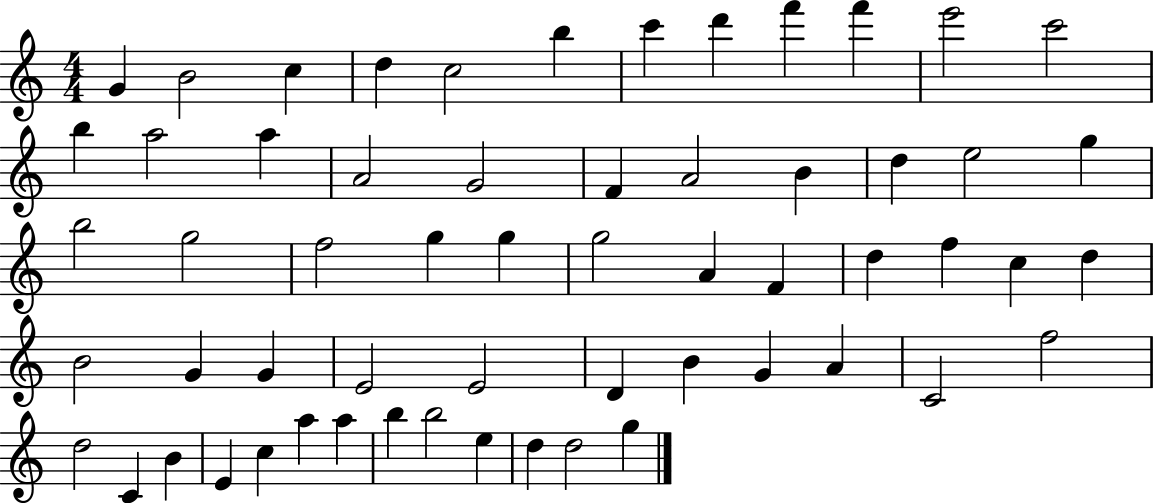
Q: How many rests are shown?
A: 0